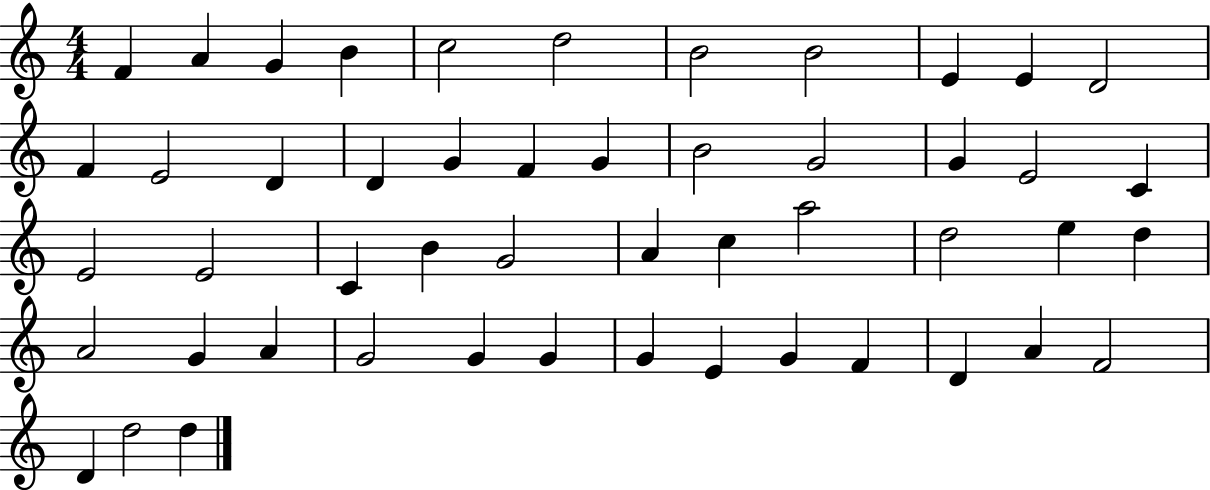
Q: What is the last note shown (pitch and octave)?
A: D5